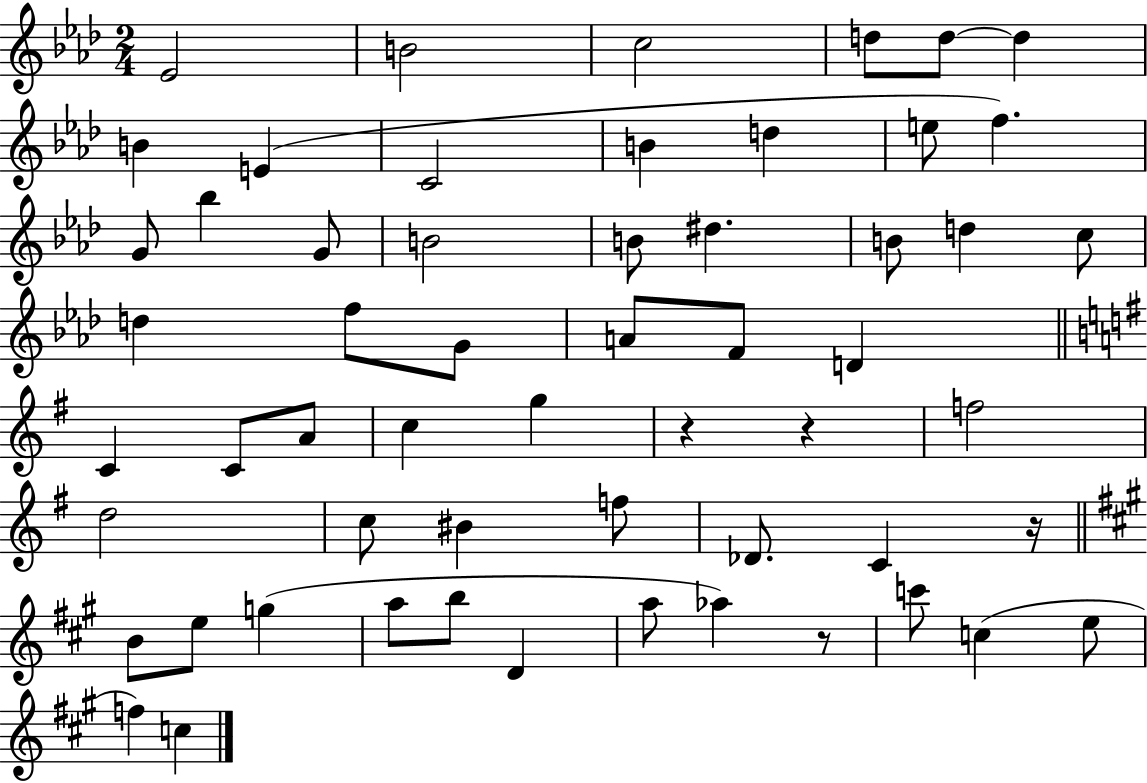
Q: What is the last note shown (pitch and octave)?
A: C5